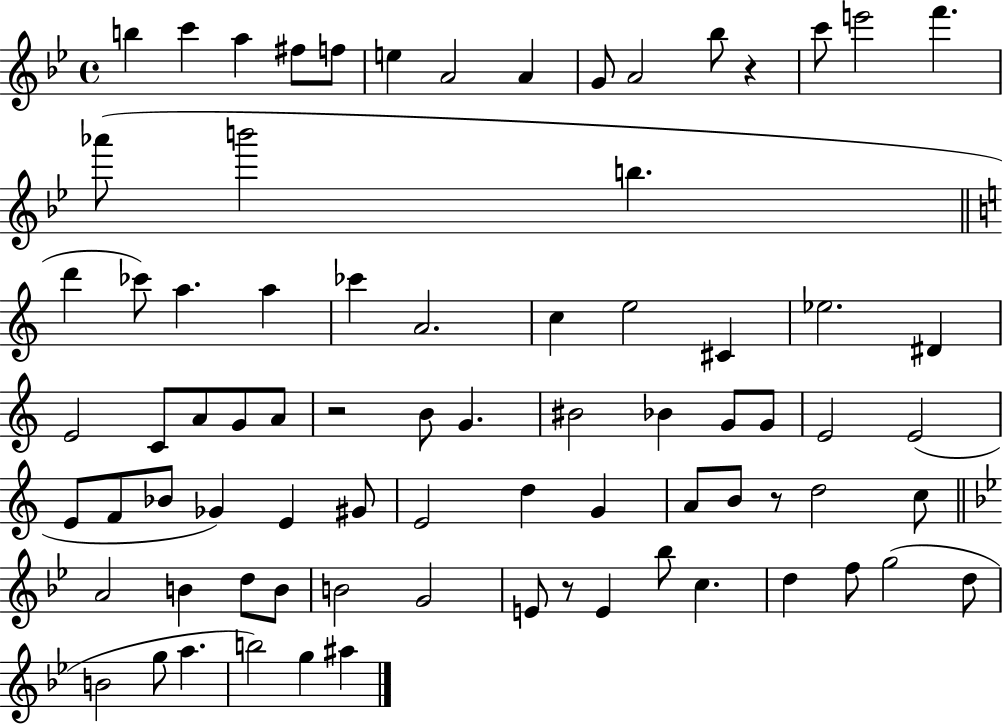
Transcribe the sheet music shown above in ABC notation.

X:1
T:
M:C
L:1/8
K:Bb
=b2 c'2 a2 ^f =f | =e2 A4 A2 | G A4 b z2 | c' =e'4 f'3 |
(_a' =b'4 =b3 ||
K:C
d'2 _c') a3 a2 | _c'2 A6 | c2 e4 ^C2 | _e6 ^D2 |
E4 C A G A | z4 B G3 | ^B4 _B2 G G | E4 (E4 |
E F _B _G2) E2 ^G | E4 d2 G2 | A B z d4 c ||
K:Bb
A4 =B2 d =B | =B4 G4 | =E z =E2 b c3 | d2 f (g4 d |
=B4 g a3 | =b4) g2 ^a2 |]